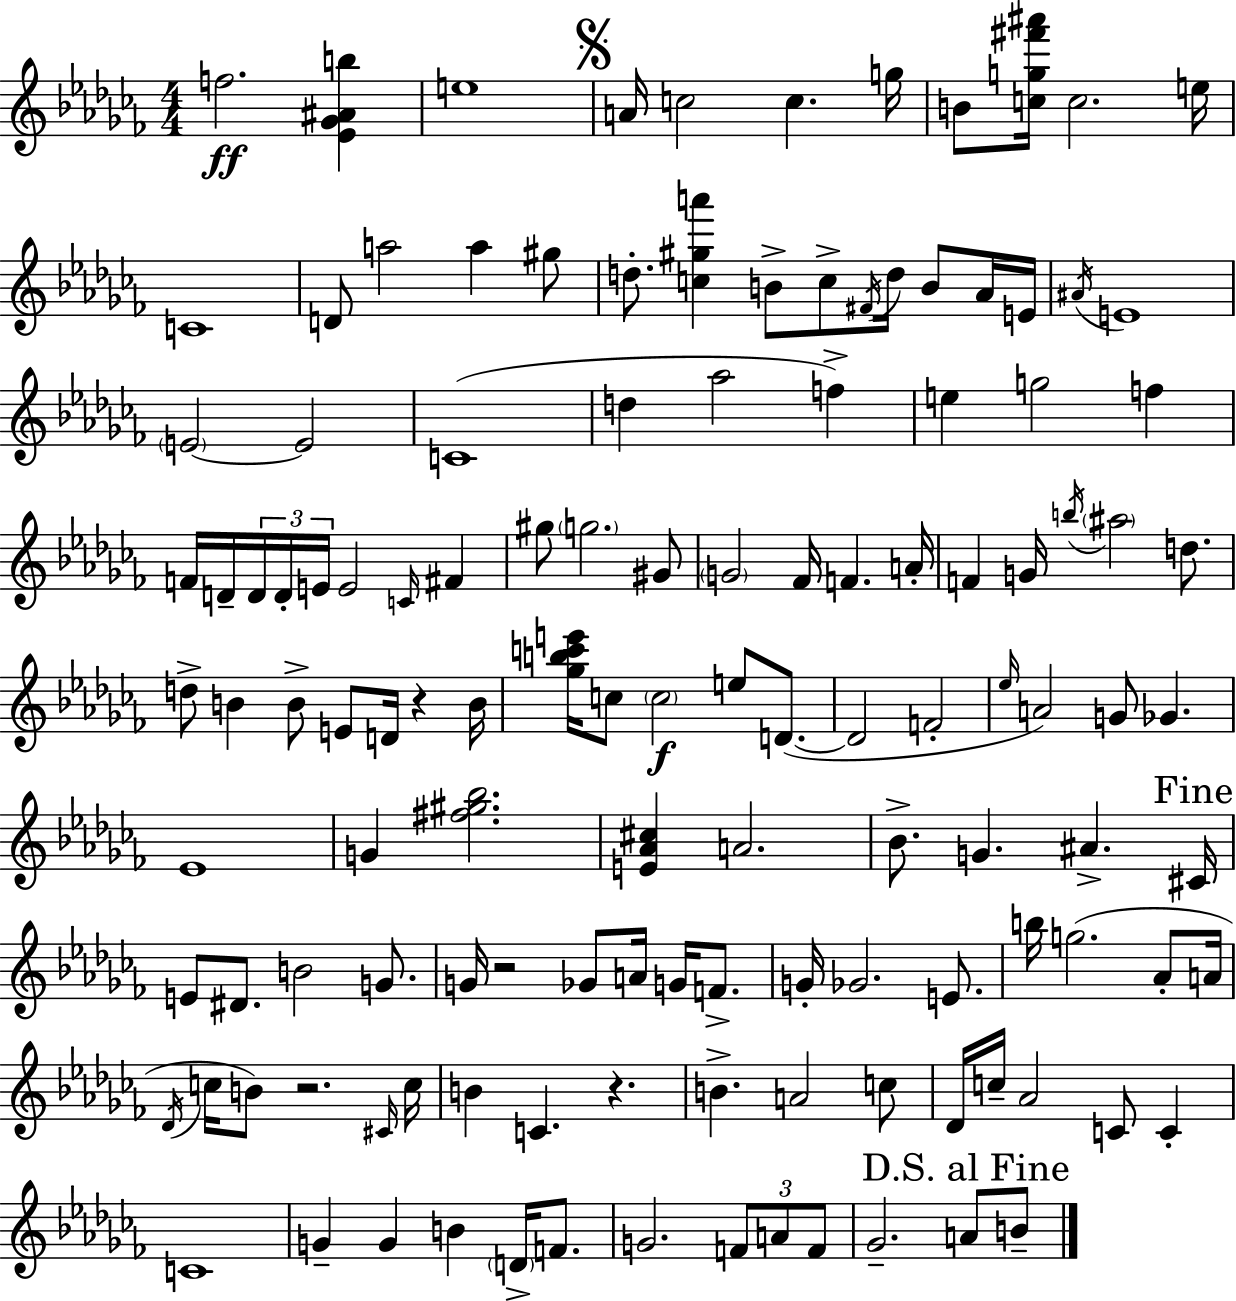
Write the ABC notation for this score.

X:1
T:
M:4/4
L:1/8
K:Abm
!ff!=f6 [EG^A=b]2 | =e8 !segno!| =A/2 =c4 =c3 =g/2 | =B [=c=g^f'^a']/2 =c6 =e/2 |
=C8 | =D =a4 =a2 ^g | .=d3/2 [=c^g=a']2 !accent!=B !accent!=c {/^F/2} =d/2 =B _A/2 =E/2 | {/^A/2} =E8 |
=E4- =E4 | (=C8 | =d2 a4 !accent!=f2) | =e2 =g4 =f2 |
=F/2 !tenuto!=D/2 (3=D/2 .=D/2 =E/2 =E4 {=C/2} ^F2 | ^g =g6 ^G | =G4 F/2 =F3 .=A/2 | =F2 =G/2 {/=b/2} ^a4 =d3/2 |
!accent!=d =B2 !accent!=B =E =D/2 z2 =B/2 | [g=b=c'=e']/2 =c !f!=c4 =e (=D3/2- | =D4 .=F4 | {e/2} =A4) =G _G3 |
E8 | =G2 [^f^gb]6 | [=EA^c]2 =A6 | !accent!B3/2 =G3 !accent!^A3 ^C/2 "^Fine"|
=E ^D3/2 =B4 =G3/2 | =G/2 z4 _G =A/2 =G/2 !accent!=F3/2 | .=G/2 _G6 =E3/2 | =b/2 (=g6 .A =A/2 |
{/D/2} =c/2 =B) z6 {^C/2} =c/2 | =B2 =C3 z3 | !accent!=B3 =A4 =c | D/2 !tenuto!=c/2 A4 =C .=C2 |
=C8 | !tenuto!=G2 =G2 =B2 !accent!=D/2 =F3/2 | =G6 (3=F =A =F | !tenuto!G6 =A !tenuto!=B "^D.S. al Fine"|]